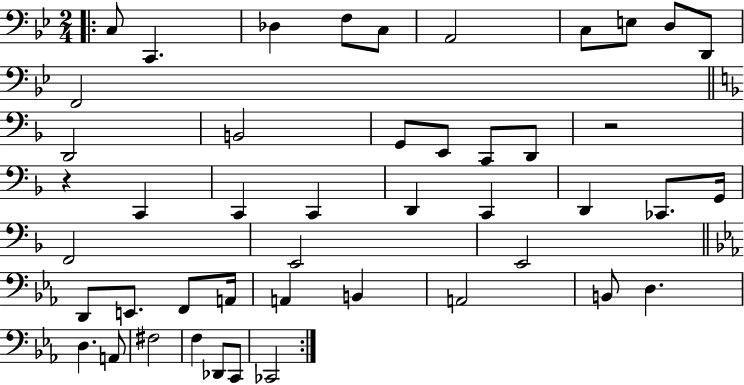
C3/e C2/q. Db3/q F3/e C3/e A2/h C3/e E3/e D3/e D2/e F2/h D2/h B2/h G2/e E2/e C2/e D2/e R/h R/q C2/q C2/q C2/q D2/q C2/q D2/q Cb2/e. G2/s F2/h E2/h E2/h D2/e E2/e. F2/e A2/s A2/q B2/q A2/h B2/e D3/q. D3/q. A2/e F#3/h F3/q Db2/e C2/e Cb2/h